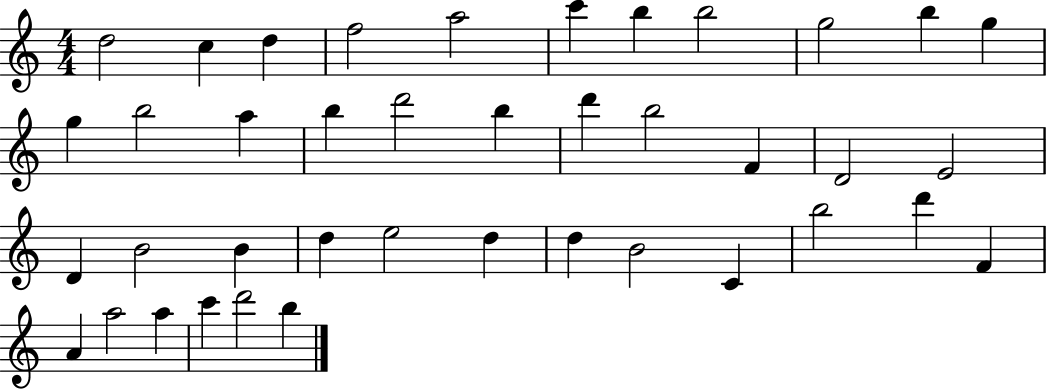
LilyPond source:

{
  \clef treble
  \numericTimeSignature
  \time 4/4
  \key c \major
  d''2 c''4 d''4 | f''2 a''2 | c'''4 b''4 b''2 | g''2 b''4 g''4 | \break g''4 b''2 a''4 | b''4 d'''2 b''4 | d'''4 b''2 f'4 | d'2 e'2 | \break d'4 b'2 b'4 | d''4 e''2 d''4 | d''4 b'2 c'4 | b''2 d'''4 f'4 | \break a'4 a''2 a''4 | c'''4 d'''2 b''4 | \bar "|."
}